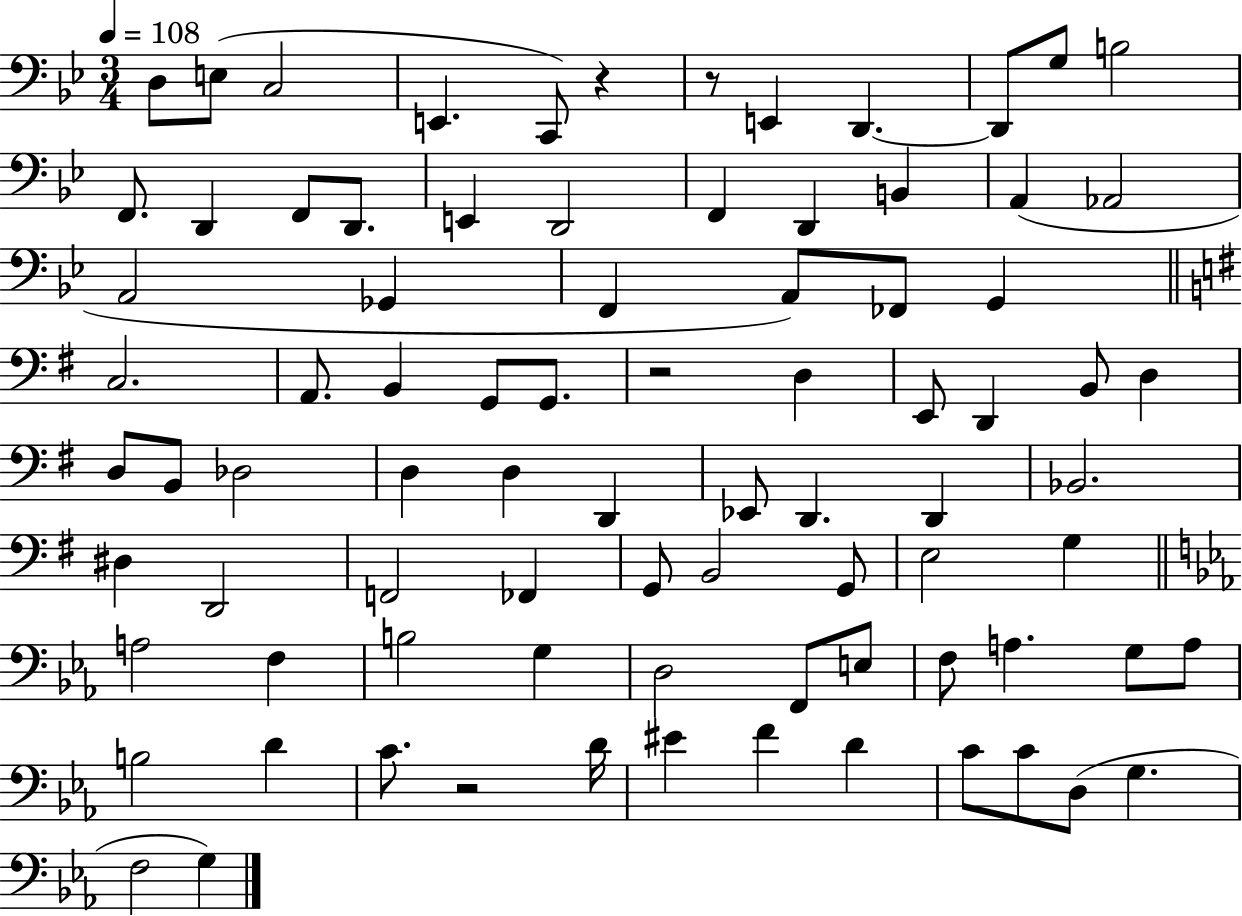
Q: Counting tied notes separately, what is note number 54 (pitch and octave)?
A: G2